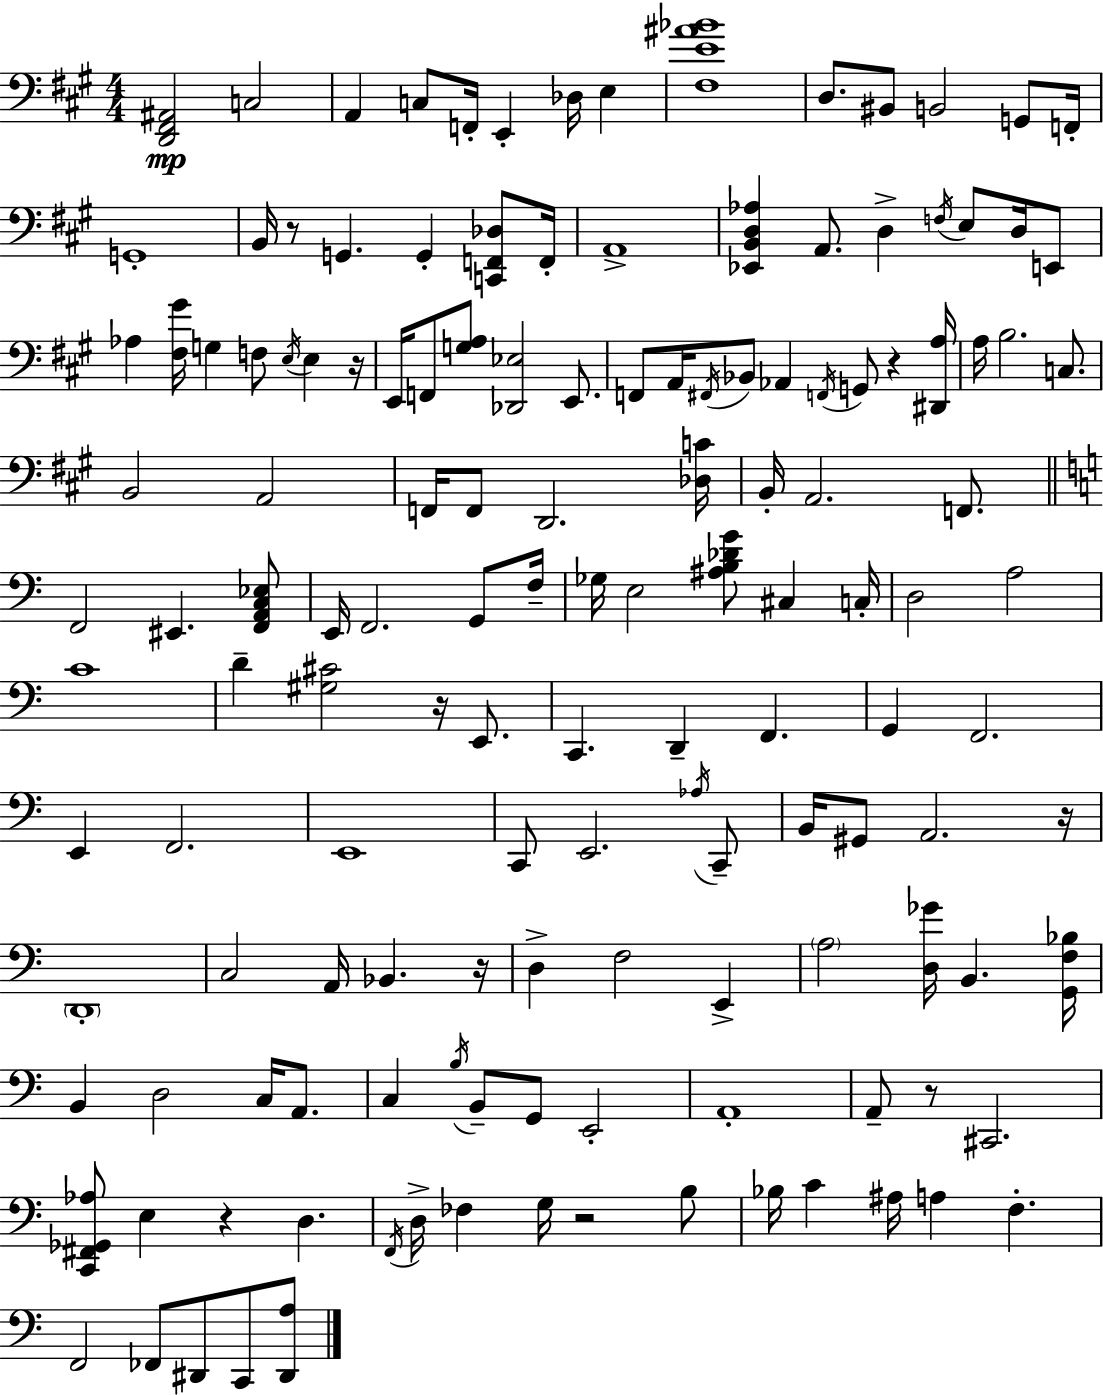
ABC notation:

X:1
T:
M:4/4
L:1/8
K:A clef=bass
!mp![D,,F,,^A,,]4 =C,4 | A,,2 =C, .=F,,/2 .E,,2 _D,/2 E,2 | [F,E^A_B]8 | D,3/2 ^B,, =B,,4 =G,, .=F,,/2 |
.=G,,8 | B,,/2 z =G,,3 .=G,,2 [=C,,=F,,_D,] .=F,,/2 | !accent!A,,8 | [_E,,B,,D,_A,]2 =A,,3/2 !accent!D,2 {/=F,/2} =E, D,/2 =E,, |
_A,2 [F,G]/2 =G,2 =F, {/E,/2} E,2 z/2 | E,,/2 =F,, [=G,A,] [_D,,_E,]4 =E,,3/2 | =F,, A,,/2 {/^F,,/2} _B,, _A,,2 {/=F,,/2} =G,, z2 [^D,,=A,]/2 | A,/2 B,6 =C,3/2 |
B,,4 A,,4 | =F,,/2 =F,, D,,6 [_D,=C]/2 | .B,,/2 A,,6 =F,,3/2 ||
K:C clef=bass
F,,4 ^E,,3 [F,,A,,C,_E,] | E,,/2 F,,6 G,, !tenuto!F,/2 | _G,/2 E,4 [^A,B,_D=G] ^C,2 .=C,/2 | D,4 A,4 |
C8 | !tenuto!D2 [^G,^C]4 z/2 E,,3/2 | C,,3 !tenuto!D,,2 F,,3 | G,,2 F,,6 |
E,,2 F,,6 | E,,8 | C,, E,,6 {/_A,/2} !tenuto!C,, | B,,/2 ^G,, A,,6 z/2 |
.D,,8 | C,4 A,,/2 _B,,3 z/2 | !accent!D,2 F,4 !accent!E,,2 | A,4 [D,_G]/2 B,,3 [=G,,F,_B,]/2 |
B,,2 D,4 C,/2 A,,3/2 | C,2 {/B,/2} !tenuto!B,, G,, .E,,4 | .A,,8 | !tenuto!A,, z ^C,,6 |
[C,,^F,,_G,,_A,] E,2 z2 D,3 | {/F,,/2} !accent!D,/2 _F,2 G,/2 z4 B, | _B,/2 C2 ^A,/2 =A,2 .F,3 | F,,4 _F,, ^D,, C,, [^D,,A,] |]